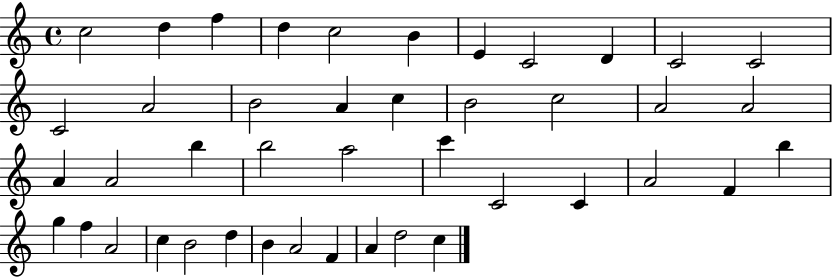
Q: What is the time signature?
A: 4/4